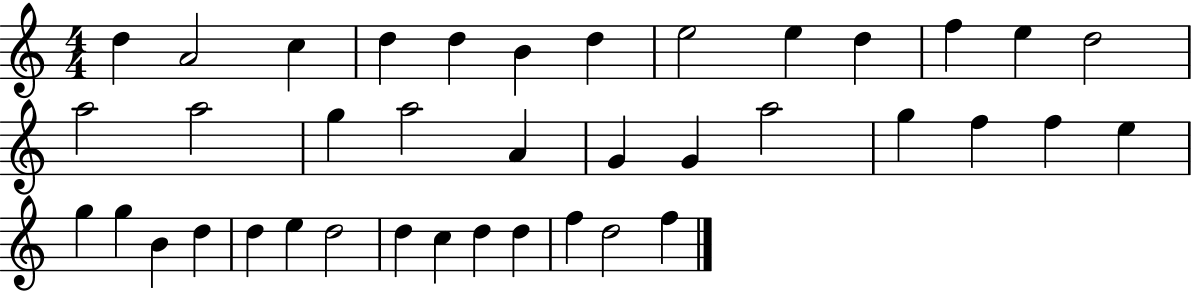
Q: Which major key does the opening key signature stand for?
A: C major